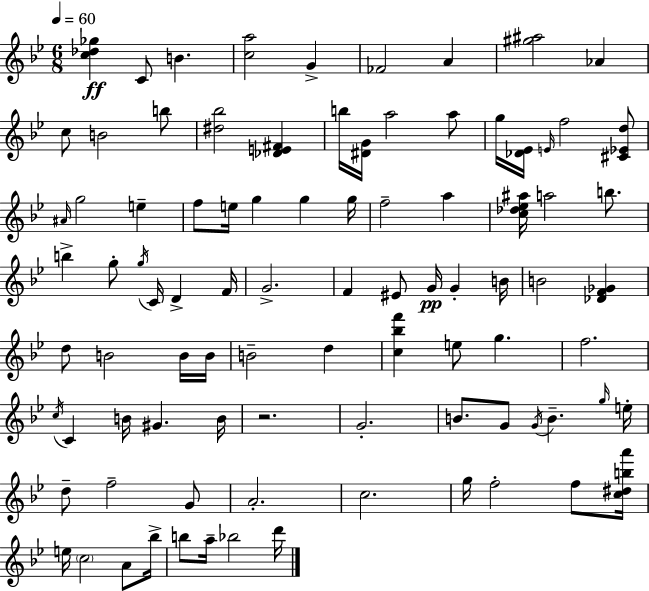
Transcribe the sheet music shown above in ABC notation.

X:1
T:
M:6/8
L:1/8
Q:1/4=60
K:Gm
!ff![c_d_g]2 C =B3 | [ca]4 !accent!G2 | _F4 A2 | [^g^a]4 _A2 |
c =B4 =b | [^db]4 [_D=E^F]2 | =b/2 [^DG]/2 a4 a | g/2 [_DE]/2 {=E/2} f4 [^C_E=d] |
{^A/2} g4 !tenuto!=e2 | f =e/2 g2 g2 g/2 | !tenuto!f4 a2 | [c_de^a]/2 =a4 =b3/2 |
!accent!=b2 .g {/g/2} C/2 !accent!D2 F/2 | !accent!G6 | F2 ^E !pp!G/2 .G2 =B/2 | =B4 [_DF_G]2 |
d =B4 =B/2 =B/2 | !tenuto!=B4 d2 | [cbf']2 =e g3 | f6 |
{/c/2} C2 =B/2 ^G3 =B/2 | z6 | .G6 | =B3/2 G {/G/2} !tenuto!=B3 {g/2} .=e/2 |
!tenuto!d !tenuto!f4 G | .A6 | c6 | g/2 .f4 f [c^d=ba']/2 |
=e/2 c4 A !accent!b/2 | =b !tenuto!a/2 _b4 d'/2 |]